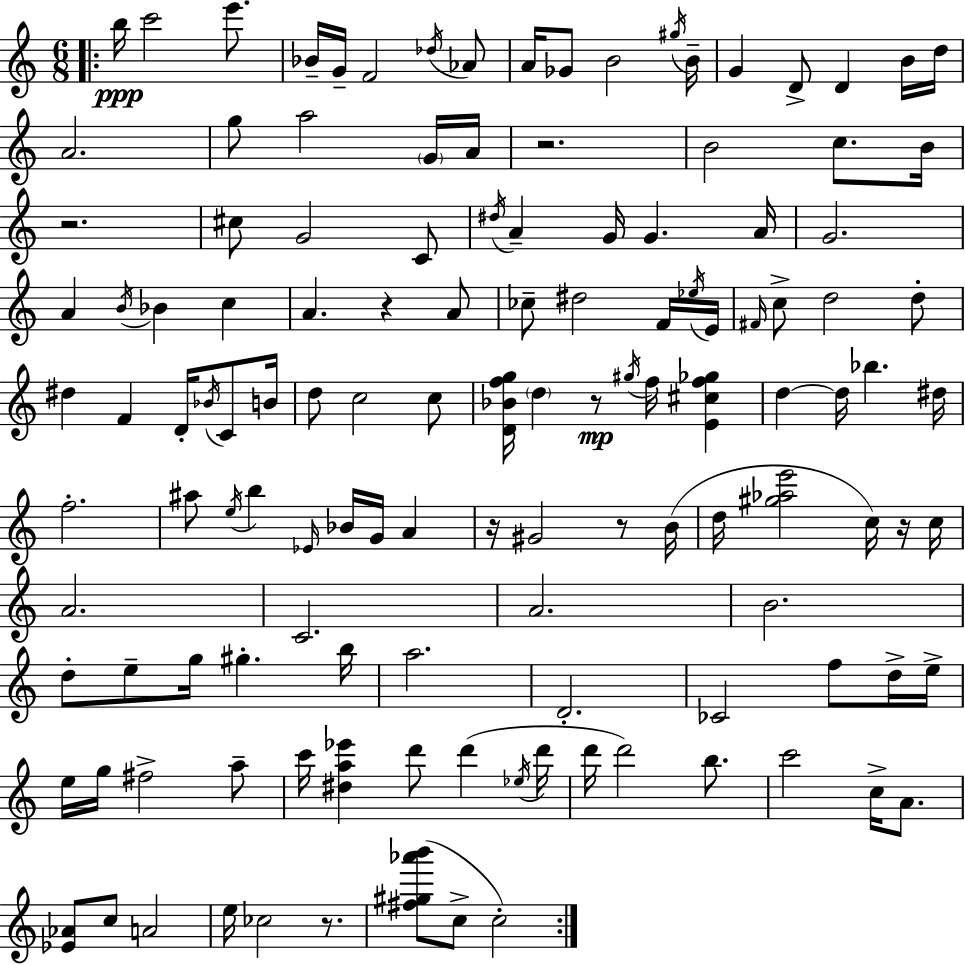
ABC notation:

X:1
T:
M:6/8
L:1/8
K:Am
|: !ppp!b/2 c'4 e'3/2 | !tenuto!_B/2 !tenuto!G/2 F4 {/_d/2} _A | A/2 _G B4 {/^g/2} !tenuto!B/2 | G2 !accent!D D2 B/2 d/2 |
A6 | g a4 G/2 A/2 | z6 | B4 c3/2 B/2 |
z6 | ^c G4 =C | {/^d/2} !tenuto!A2 G/2 G3 A/2 | G6 |
A2 {/B/2} _B2 c2 | A3 z2 A | !tenuto!_c ^d4 F/2 {/_e/2} =E/2 | {^F/2} !accent!c d4 .d |
^d2 F2 .=D/2 {/_B/2} C =B/2 | d c4 c | [D_Bfg]/2 d2 !mp!z {/^g/2} f/2 [E^cf_g]2 | d2- d/2 _b3 ^d/2 |
.f6 | ^a {/e/2} b2 {_E/2} _B/2 G/2 =A2 | z/2 ^G4 z (B/2 | d/2 [^g_ae']4 c/2) z/2 c/2 |
A6 | C6 | A6 | B6 |
.d !tenuto!e g/2 .^g3 b/2 | a6 | .D6 | _C4 f !accent!d/2 !accent!e/2 |
e/2 g/2 !accent!^f4 !tenuto!a | c'/2 [^da_e']2 =d' (=d'2 {/_e/2} =d'/2 | d'/2 d'4) b3/2 | c'4 !accent!c/2 A3/2 |
[_E_A] c =A4 | e/2 _c4 z3/2 | ([^f^g_a'b'] !accent!c .c4) :|